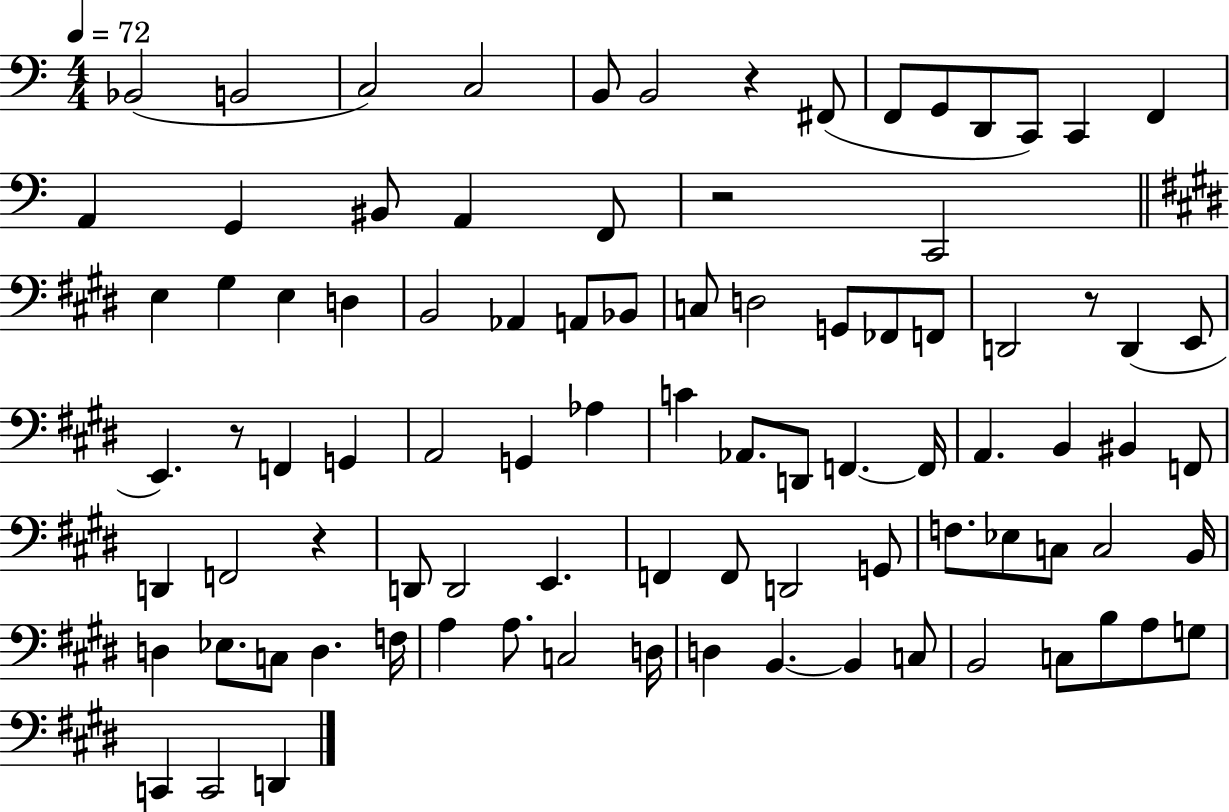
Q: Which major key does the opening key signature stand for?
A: C major